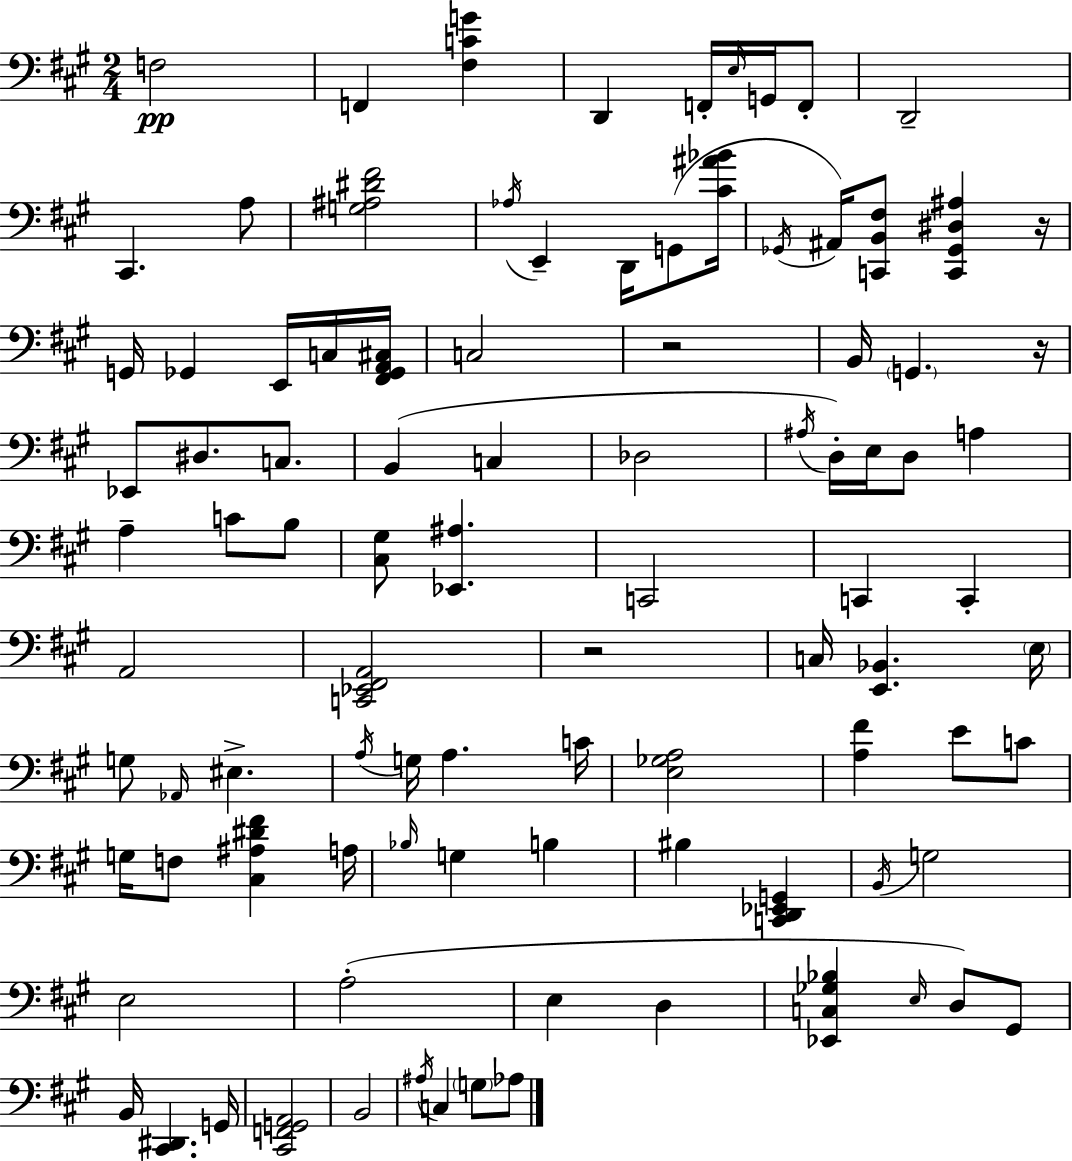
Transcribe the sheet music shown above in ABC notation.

X:1
T:
M:2/4
L:1/8
K:A clef=bass
!pp!=F,4 | =F,,2 [^F,=C=G]2 | D,,2 .=F,,/2 {E,/2} =G,,/2 .=F,, | !tenuto!D,,4 |
C,,3 A, | [=G,^A,^DF]4 | {/_A,/2} !tenuto!E,,2 D,,/2 (=G,, [C^A_B]/2 | {/_G,,/2} ^A,,/2) [=C,,B,,F,] [=C,,_G,,^D,^A,]2 z/2 |
=G,,/2 _G,,2 E,,/2 =C,/2 [F,,_G,,A,,^C,]/2 | =C,4 | z4 | B,,/2 =G,,3 z/2 |
_E,, ^D,3/2 =C,3/2 | (B,,2 =C,2 | _D,4 | {/^A,/2} .D,/2) E,/2 D, =A,2 |
!tenuto!A,2 =C B, | [C,G,] [_E,,^A,]3 | =C,,4 | =C,,2 .=C,,2 |
A,,4 | [=C,,_E,,F,,A,,]4 | z4 | =C,/2 [E,,_B,,]3 E,/2 |
=G, {_A,,/2} !accent!^E,3 | {/A,/2} =G,/2 A,3 =C/2 | [E,_G,A,]4 | [A,F]2 E =C |
=G,/2 =F, [C,^A,^D^F]2 =A,/2 | {_B,/2} =G,2 =B,2 | ^B,2 [=C,,D,,_E,,=G,,]2 | {/B,,/2} =G,4 |
E,4 | (.A,4 | E,2 D,2 | [_E,,=C,_G,_B,]2 {=E,/2} D,) ^G,, |
B,,/2 [C,,^D,,]3 =G,,/2 | [C,,=F,,=G,,A,,]4 | B,,4 | {/^A,/2} =C,2 =G, _A, |]